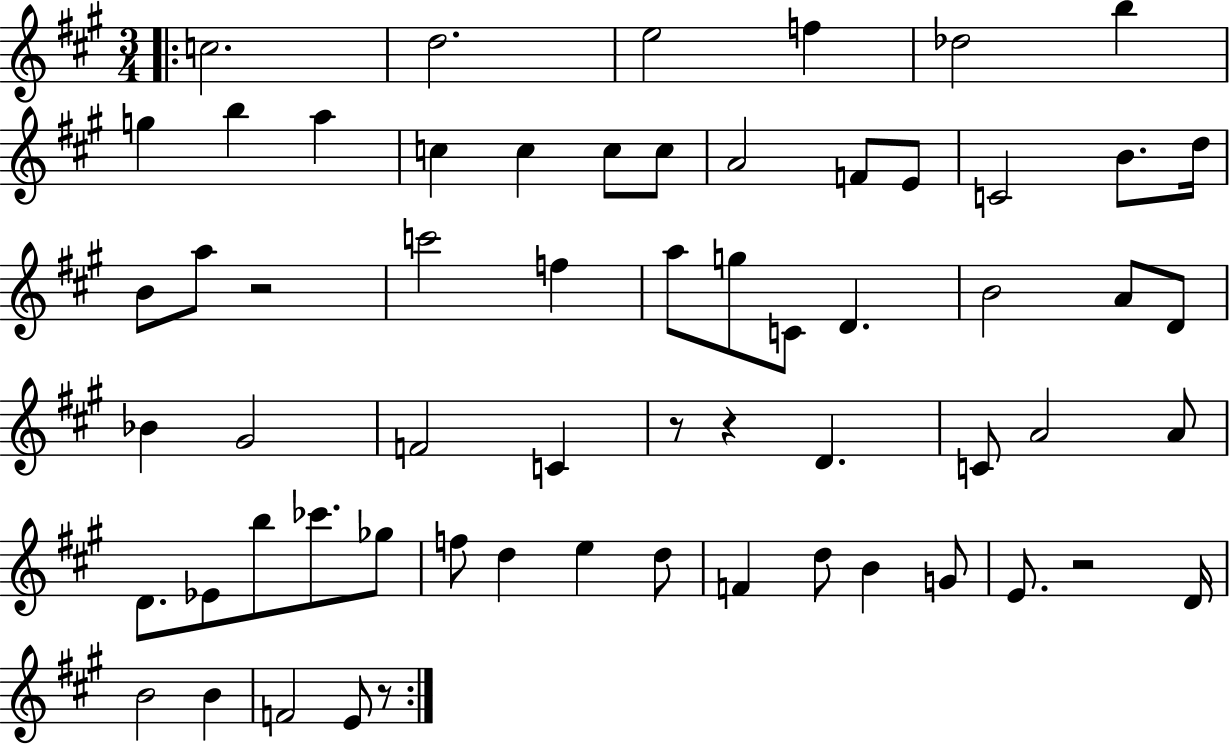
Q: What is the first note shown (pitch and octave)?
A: C5